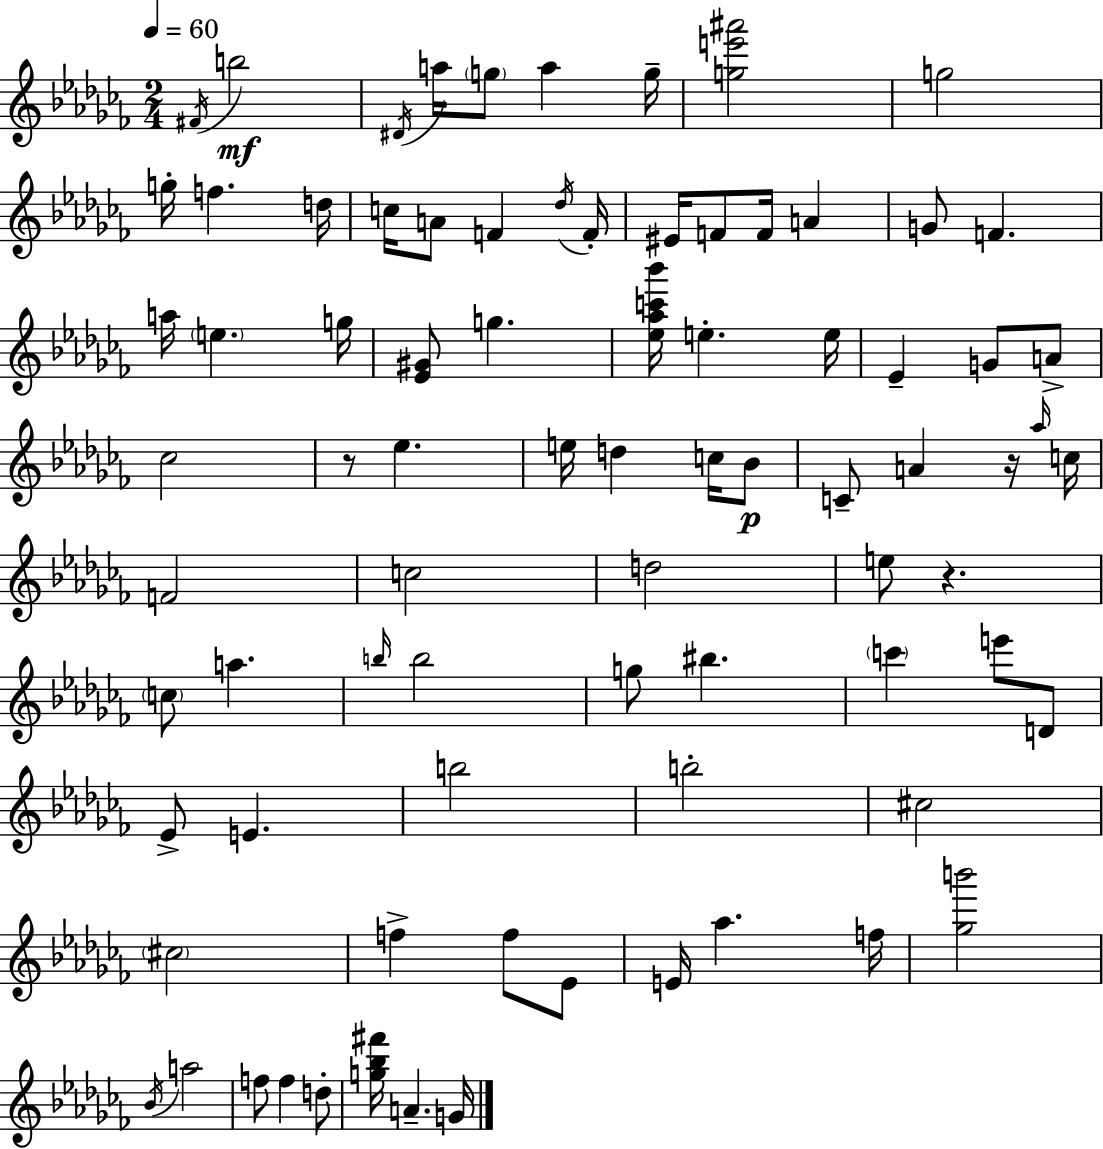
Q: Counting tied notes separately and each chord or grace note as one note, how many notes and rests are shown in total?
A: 81